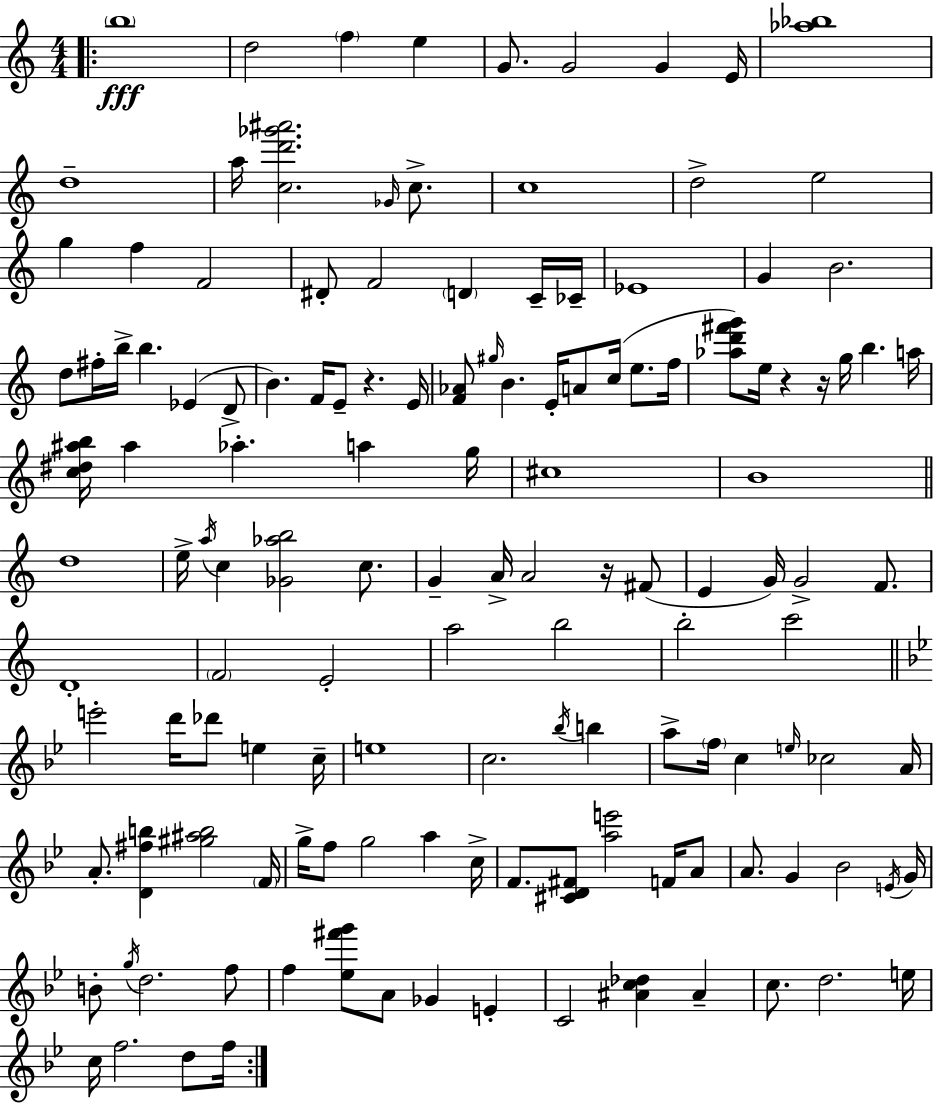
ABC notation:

X:1
T:
M:4/4
L:1/8
K:C
|: !fff!b8 | d4 f2 e2 | G3/2 G4 G2 E/2 | [_a_b]8 |
!tenuto!d8 | a/2 [cd'_g'^a']6 {_G/2} !accent!c3/2 | c8 | !accent!d4 e4 |
g2 f2 F4 | .^D F4 =D2 !tenuto!C/2 !tenuto!_C/2 | _E8 | G2 B6 |
d .^f/2 !accent!b/2 b3 (_E2 !accent!D | B3) F/2 !tenuto!E z3 E/2 | [F_A] {^g/2} B3 .E/2 =A (c/2 e3/2 f/2 | [_ad'^f'g']) e/2 z2 z/2 g/2 b3 =a/2 |
[c^d^ab]/2 ^a2 ._a3 =a2 g/2 | ^c8 | B8 ||
K:Am
d8 | !accent!e/2 {/a/2} c2 [_G_ab]4 c3/2 | !tenuto!G2 !accent!A/2 A4 z/2 (^F | E2 G/2) !accent!G4 F3/2 |
.D8 | F4 .E4 | a4 b4 | .b4 c'4 ||
K:Bb
.=e'4 d'/2 _d' =e2 !tenuto!c/2 | =e8 | c6 {/b/2} =b2 | !accent!a f/2 c2 {=e/2} _c4 A/2 |
.A3/2 [D^f=b]2 [^g^a=b]4 =F/2 | !accent!g/2 f g4 a2 !accent!c/2 | F3/2 [^CD^F] [a=e']4 =F/2 A | A3/2 G2 B4 {/=E/2} G/2 |
.=B {/g/2} d6 f | f2 [e^f'g'] A _G2 .=E2 | C4 [^Ac_d]2 !tenuto!^A2 | c3/2 d6 =e/2 |
c/2 f6 d f/2 :|